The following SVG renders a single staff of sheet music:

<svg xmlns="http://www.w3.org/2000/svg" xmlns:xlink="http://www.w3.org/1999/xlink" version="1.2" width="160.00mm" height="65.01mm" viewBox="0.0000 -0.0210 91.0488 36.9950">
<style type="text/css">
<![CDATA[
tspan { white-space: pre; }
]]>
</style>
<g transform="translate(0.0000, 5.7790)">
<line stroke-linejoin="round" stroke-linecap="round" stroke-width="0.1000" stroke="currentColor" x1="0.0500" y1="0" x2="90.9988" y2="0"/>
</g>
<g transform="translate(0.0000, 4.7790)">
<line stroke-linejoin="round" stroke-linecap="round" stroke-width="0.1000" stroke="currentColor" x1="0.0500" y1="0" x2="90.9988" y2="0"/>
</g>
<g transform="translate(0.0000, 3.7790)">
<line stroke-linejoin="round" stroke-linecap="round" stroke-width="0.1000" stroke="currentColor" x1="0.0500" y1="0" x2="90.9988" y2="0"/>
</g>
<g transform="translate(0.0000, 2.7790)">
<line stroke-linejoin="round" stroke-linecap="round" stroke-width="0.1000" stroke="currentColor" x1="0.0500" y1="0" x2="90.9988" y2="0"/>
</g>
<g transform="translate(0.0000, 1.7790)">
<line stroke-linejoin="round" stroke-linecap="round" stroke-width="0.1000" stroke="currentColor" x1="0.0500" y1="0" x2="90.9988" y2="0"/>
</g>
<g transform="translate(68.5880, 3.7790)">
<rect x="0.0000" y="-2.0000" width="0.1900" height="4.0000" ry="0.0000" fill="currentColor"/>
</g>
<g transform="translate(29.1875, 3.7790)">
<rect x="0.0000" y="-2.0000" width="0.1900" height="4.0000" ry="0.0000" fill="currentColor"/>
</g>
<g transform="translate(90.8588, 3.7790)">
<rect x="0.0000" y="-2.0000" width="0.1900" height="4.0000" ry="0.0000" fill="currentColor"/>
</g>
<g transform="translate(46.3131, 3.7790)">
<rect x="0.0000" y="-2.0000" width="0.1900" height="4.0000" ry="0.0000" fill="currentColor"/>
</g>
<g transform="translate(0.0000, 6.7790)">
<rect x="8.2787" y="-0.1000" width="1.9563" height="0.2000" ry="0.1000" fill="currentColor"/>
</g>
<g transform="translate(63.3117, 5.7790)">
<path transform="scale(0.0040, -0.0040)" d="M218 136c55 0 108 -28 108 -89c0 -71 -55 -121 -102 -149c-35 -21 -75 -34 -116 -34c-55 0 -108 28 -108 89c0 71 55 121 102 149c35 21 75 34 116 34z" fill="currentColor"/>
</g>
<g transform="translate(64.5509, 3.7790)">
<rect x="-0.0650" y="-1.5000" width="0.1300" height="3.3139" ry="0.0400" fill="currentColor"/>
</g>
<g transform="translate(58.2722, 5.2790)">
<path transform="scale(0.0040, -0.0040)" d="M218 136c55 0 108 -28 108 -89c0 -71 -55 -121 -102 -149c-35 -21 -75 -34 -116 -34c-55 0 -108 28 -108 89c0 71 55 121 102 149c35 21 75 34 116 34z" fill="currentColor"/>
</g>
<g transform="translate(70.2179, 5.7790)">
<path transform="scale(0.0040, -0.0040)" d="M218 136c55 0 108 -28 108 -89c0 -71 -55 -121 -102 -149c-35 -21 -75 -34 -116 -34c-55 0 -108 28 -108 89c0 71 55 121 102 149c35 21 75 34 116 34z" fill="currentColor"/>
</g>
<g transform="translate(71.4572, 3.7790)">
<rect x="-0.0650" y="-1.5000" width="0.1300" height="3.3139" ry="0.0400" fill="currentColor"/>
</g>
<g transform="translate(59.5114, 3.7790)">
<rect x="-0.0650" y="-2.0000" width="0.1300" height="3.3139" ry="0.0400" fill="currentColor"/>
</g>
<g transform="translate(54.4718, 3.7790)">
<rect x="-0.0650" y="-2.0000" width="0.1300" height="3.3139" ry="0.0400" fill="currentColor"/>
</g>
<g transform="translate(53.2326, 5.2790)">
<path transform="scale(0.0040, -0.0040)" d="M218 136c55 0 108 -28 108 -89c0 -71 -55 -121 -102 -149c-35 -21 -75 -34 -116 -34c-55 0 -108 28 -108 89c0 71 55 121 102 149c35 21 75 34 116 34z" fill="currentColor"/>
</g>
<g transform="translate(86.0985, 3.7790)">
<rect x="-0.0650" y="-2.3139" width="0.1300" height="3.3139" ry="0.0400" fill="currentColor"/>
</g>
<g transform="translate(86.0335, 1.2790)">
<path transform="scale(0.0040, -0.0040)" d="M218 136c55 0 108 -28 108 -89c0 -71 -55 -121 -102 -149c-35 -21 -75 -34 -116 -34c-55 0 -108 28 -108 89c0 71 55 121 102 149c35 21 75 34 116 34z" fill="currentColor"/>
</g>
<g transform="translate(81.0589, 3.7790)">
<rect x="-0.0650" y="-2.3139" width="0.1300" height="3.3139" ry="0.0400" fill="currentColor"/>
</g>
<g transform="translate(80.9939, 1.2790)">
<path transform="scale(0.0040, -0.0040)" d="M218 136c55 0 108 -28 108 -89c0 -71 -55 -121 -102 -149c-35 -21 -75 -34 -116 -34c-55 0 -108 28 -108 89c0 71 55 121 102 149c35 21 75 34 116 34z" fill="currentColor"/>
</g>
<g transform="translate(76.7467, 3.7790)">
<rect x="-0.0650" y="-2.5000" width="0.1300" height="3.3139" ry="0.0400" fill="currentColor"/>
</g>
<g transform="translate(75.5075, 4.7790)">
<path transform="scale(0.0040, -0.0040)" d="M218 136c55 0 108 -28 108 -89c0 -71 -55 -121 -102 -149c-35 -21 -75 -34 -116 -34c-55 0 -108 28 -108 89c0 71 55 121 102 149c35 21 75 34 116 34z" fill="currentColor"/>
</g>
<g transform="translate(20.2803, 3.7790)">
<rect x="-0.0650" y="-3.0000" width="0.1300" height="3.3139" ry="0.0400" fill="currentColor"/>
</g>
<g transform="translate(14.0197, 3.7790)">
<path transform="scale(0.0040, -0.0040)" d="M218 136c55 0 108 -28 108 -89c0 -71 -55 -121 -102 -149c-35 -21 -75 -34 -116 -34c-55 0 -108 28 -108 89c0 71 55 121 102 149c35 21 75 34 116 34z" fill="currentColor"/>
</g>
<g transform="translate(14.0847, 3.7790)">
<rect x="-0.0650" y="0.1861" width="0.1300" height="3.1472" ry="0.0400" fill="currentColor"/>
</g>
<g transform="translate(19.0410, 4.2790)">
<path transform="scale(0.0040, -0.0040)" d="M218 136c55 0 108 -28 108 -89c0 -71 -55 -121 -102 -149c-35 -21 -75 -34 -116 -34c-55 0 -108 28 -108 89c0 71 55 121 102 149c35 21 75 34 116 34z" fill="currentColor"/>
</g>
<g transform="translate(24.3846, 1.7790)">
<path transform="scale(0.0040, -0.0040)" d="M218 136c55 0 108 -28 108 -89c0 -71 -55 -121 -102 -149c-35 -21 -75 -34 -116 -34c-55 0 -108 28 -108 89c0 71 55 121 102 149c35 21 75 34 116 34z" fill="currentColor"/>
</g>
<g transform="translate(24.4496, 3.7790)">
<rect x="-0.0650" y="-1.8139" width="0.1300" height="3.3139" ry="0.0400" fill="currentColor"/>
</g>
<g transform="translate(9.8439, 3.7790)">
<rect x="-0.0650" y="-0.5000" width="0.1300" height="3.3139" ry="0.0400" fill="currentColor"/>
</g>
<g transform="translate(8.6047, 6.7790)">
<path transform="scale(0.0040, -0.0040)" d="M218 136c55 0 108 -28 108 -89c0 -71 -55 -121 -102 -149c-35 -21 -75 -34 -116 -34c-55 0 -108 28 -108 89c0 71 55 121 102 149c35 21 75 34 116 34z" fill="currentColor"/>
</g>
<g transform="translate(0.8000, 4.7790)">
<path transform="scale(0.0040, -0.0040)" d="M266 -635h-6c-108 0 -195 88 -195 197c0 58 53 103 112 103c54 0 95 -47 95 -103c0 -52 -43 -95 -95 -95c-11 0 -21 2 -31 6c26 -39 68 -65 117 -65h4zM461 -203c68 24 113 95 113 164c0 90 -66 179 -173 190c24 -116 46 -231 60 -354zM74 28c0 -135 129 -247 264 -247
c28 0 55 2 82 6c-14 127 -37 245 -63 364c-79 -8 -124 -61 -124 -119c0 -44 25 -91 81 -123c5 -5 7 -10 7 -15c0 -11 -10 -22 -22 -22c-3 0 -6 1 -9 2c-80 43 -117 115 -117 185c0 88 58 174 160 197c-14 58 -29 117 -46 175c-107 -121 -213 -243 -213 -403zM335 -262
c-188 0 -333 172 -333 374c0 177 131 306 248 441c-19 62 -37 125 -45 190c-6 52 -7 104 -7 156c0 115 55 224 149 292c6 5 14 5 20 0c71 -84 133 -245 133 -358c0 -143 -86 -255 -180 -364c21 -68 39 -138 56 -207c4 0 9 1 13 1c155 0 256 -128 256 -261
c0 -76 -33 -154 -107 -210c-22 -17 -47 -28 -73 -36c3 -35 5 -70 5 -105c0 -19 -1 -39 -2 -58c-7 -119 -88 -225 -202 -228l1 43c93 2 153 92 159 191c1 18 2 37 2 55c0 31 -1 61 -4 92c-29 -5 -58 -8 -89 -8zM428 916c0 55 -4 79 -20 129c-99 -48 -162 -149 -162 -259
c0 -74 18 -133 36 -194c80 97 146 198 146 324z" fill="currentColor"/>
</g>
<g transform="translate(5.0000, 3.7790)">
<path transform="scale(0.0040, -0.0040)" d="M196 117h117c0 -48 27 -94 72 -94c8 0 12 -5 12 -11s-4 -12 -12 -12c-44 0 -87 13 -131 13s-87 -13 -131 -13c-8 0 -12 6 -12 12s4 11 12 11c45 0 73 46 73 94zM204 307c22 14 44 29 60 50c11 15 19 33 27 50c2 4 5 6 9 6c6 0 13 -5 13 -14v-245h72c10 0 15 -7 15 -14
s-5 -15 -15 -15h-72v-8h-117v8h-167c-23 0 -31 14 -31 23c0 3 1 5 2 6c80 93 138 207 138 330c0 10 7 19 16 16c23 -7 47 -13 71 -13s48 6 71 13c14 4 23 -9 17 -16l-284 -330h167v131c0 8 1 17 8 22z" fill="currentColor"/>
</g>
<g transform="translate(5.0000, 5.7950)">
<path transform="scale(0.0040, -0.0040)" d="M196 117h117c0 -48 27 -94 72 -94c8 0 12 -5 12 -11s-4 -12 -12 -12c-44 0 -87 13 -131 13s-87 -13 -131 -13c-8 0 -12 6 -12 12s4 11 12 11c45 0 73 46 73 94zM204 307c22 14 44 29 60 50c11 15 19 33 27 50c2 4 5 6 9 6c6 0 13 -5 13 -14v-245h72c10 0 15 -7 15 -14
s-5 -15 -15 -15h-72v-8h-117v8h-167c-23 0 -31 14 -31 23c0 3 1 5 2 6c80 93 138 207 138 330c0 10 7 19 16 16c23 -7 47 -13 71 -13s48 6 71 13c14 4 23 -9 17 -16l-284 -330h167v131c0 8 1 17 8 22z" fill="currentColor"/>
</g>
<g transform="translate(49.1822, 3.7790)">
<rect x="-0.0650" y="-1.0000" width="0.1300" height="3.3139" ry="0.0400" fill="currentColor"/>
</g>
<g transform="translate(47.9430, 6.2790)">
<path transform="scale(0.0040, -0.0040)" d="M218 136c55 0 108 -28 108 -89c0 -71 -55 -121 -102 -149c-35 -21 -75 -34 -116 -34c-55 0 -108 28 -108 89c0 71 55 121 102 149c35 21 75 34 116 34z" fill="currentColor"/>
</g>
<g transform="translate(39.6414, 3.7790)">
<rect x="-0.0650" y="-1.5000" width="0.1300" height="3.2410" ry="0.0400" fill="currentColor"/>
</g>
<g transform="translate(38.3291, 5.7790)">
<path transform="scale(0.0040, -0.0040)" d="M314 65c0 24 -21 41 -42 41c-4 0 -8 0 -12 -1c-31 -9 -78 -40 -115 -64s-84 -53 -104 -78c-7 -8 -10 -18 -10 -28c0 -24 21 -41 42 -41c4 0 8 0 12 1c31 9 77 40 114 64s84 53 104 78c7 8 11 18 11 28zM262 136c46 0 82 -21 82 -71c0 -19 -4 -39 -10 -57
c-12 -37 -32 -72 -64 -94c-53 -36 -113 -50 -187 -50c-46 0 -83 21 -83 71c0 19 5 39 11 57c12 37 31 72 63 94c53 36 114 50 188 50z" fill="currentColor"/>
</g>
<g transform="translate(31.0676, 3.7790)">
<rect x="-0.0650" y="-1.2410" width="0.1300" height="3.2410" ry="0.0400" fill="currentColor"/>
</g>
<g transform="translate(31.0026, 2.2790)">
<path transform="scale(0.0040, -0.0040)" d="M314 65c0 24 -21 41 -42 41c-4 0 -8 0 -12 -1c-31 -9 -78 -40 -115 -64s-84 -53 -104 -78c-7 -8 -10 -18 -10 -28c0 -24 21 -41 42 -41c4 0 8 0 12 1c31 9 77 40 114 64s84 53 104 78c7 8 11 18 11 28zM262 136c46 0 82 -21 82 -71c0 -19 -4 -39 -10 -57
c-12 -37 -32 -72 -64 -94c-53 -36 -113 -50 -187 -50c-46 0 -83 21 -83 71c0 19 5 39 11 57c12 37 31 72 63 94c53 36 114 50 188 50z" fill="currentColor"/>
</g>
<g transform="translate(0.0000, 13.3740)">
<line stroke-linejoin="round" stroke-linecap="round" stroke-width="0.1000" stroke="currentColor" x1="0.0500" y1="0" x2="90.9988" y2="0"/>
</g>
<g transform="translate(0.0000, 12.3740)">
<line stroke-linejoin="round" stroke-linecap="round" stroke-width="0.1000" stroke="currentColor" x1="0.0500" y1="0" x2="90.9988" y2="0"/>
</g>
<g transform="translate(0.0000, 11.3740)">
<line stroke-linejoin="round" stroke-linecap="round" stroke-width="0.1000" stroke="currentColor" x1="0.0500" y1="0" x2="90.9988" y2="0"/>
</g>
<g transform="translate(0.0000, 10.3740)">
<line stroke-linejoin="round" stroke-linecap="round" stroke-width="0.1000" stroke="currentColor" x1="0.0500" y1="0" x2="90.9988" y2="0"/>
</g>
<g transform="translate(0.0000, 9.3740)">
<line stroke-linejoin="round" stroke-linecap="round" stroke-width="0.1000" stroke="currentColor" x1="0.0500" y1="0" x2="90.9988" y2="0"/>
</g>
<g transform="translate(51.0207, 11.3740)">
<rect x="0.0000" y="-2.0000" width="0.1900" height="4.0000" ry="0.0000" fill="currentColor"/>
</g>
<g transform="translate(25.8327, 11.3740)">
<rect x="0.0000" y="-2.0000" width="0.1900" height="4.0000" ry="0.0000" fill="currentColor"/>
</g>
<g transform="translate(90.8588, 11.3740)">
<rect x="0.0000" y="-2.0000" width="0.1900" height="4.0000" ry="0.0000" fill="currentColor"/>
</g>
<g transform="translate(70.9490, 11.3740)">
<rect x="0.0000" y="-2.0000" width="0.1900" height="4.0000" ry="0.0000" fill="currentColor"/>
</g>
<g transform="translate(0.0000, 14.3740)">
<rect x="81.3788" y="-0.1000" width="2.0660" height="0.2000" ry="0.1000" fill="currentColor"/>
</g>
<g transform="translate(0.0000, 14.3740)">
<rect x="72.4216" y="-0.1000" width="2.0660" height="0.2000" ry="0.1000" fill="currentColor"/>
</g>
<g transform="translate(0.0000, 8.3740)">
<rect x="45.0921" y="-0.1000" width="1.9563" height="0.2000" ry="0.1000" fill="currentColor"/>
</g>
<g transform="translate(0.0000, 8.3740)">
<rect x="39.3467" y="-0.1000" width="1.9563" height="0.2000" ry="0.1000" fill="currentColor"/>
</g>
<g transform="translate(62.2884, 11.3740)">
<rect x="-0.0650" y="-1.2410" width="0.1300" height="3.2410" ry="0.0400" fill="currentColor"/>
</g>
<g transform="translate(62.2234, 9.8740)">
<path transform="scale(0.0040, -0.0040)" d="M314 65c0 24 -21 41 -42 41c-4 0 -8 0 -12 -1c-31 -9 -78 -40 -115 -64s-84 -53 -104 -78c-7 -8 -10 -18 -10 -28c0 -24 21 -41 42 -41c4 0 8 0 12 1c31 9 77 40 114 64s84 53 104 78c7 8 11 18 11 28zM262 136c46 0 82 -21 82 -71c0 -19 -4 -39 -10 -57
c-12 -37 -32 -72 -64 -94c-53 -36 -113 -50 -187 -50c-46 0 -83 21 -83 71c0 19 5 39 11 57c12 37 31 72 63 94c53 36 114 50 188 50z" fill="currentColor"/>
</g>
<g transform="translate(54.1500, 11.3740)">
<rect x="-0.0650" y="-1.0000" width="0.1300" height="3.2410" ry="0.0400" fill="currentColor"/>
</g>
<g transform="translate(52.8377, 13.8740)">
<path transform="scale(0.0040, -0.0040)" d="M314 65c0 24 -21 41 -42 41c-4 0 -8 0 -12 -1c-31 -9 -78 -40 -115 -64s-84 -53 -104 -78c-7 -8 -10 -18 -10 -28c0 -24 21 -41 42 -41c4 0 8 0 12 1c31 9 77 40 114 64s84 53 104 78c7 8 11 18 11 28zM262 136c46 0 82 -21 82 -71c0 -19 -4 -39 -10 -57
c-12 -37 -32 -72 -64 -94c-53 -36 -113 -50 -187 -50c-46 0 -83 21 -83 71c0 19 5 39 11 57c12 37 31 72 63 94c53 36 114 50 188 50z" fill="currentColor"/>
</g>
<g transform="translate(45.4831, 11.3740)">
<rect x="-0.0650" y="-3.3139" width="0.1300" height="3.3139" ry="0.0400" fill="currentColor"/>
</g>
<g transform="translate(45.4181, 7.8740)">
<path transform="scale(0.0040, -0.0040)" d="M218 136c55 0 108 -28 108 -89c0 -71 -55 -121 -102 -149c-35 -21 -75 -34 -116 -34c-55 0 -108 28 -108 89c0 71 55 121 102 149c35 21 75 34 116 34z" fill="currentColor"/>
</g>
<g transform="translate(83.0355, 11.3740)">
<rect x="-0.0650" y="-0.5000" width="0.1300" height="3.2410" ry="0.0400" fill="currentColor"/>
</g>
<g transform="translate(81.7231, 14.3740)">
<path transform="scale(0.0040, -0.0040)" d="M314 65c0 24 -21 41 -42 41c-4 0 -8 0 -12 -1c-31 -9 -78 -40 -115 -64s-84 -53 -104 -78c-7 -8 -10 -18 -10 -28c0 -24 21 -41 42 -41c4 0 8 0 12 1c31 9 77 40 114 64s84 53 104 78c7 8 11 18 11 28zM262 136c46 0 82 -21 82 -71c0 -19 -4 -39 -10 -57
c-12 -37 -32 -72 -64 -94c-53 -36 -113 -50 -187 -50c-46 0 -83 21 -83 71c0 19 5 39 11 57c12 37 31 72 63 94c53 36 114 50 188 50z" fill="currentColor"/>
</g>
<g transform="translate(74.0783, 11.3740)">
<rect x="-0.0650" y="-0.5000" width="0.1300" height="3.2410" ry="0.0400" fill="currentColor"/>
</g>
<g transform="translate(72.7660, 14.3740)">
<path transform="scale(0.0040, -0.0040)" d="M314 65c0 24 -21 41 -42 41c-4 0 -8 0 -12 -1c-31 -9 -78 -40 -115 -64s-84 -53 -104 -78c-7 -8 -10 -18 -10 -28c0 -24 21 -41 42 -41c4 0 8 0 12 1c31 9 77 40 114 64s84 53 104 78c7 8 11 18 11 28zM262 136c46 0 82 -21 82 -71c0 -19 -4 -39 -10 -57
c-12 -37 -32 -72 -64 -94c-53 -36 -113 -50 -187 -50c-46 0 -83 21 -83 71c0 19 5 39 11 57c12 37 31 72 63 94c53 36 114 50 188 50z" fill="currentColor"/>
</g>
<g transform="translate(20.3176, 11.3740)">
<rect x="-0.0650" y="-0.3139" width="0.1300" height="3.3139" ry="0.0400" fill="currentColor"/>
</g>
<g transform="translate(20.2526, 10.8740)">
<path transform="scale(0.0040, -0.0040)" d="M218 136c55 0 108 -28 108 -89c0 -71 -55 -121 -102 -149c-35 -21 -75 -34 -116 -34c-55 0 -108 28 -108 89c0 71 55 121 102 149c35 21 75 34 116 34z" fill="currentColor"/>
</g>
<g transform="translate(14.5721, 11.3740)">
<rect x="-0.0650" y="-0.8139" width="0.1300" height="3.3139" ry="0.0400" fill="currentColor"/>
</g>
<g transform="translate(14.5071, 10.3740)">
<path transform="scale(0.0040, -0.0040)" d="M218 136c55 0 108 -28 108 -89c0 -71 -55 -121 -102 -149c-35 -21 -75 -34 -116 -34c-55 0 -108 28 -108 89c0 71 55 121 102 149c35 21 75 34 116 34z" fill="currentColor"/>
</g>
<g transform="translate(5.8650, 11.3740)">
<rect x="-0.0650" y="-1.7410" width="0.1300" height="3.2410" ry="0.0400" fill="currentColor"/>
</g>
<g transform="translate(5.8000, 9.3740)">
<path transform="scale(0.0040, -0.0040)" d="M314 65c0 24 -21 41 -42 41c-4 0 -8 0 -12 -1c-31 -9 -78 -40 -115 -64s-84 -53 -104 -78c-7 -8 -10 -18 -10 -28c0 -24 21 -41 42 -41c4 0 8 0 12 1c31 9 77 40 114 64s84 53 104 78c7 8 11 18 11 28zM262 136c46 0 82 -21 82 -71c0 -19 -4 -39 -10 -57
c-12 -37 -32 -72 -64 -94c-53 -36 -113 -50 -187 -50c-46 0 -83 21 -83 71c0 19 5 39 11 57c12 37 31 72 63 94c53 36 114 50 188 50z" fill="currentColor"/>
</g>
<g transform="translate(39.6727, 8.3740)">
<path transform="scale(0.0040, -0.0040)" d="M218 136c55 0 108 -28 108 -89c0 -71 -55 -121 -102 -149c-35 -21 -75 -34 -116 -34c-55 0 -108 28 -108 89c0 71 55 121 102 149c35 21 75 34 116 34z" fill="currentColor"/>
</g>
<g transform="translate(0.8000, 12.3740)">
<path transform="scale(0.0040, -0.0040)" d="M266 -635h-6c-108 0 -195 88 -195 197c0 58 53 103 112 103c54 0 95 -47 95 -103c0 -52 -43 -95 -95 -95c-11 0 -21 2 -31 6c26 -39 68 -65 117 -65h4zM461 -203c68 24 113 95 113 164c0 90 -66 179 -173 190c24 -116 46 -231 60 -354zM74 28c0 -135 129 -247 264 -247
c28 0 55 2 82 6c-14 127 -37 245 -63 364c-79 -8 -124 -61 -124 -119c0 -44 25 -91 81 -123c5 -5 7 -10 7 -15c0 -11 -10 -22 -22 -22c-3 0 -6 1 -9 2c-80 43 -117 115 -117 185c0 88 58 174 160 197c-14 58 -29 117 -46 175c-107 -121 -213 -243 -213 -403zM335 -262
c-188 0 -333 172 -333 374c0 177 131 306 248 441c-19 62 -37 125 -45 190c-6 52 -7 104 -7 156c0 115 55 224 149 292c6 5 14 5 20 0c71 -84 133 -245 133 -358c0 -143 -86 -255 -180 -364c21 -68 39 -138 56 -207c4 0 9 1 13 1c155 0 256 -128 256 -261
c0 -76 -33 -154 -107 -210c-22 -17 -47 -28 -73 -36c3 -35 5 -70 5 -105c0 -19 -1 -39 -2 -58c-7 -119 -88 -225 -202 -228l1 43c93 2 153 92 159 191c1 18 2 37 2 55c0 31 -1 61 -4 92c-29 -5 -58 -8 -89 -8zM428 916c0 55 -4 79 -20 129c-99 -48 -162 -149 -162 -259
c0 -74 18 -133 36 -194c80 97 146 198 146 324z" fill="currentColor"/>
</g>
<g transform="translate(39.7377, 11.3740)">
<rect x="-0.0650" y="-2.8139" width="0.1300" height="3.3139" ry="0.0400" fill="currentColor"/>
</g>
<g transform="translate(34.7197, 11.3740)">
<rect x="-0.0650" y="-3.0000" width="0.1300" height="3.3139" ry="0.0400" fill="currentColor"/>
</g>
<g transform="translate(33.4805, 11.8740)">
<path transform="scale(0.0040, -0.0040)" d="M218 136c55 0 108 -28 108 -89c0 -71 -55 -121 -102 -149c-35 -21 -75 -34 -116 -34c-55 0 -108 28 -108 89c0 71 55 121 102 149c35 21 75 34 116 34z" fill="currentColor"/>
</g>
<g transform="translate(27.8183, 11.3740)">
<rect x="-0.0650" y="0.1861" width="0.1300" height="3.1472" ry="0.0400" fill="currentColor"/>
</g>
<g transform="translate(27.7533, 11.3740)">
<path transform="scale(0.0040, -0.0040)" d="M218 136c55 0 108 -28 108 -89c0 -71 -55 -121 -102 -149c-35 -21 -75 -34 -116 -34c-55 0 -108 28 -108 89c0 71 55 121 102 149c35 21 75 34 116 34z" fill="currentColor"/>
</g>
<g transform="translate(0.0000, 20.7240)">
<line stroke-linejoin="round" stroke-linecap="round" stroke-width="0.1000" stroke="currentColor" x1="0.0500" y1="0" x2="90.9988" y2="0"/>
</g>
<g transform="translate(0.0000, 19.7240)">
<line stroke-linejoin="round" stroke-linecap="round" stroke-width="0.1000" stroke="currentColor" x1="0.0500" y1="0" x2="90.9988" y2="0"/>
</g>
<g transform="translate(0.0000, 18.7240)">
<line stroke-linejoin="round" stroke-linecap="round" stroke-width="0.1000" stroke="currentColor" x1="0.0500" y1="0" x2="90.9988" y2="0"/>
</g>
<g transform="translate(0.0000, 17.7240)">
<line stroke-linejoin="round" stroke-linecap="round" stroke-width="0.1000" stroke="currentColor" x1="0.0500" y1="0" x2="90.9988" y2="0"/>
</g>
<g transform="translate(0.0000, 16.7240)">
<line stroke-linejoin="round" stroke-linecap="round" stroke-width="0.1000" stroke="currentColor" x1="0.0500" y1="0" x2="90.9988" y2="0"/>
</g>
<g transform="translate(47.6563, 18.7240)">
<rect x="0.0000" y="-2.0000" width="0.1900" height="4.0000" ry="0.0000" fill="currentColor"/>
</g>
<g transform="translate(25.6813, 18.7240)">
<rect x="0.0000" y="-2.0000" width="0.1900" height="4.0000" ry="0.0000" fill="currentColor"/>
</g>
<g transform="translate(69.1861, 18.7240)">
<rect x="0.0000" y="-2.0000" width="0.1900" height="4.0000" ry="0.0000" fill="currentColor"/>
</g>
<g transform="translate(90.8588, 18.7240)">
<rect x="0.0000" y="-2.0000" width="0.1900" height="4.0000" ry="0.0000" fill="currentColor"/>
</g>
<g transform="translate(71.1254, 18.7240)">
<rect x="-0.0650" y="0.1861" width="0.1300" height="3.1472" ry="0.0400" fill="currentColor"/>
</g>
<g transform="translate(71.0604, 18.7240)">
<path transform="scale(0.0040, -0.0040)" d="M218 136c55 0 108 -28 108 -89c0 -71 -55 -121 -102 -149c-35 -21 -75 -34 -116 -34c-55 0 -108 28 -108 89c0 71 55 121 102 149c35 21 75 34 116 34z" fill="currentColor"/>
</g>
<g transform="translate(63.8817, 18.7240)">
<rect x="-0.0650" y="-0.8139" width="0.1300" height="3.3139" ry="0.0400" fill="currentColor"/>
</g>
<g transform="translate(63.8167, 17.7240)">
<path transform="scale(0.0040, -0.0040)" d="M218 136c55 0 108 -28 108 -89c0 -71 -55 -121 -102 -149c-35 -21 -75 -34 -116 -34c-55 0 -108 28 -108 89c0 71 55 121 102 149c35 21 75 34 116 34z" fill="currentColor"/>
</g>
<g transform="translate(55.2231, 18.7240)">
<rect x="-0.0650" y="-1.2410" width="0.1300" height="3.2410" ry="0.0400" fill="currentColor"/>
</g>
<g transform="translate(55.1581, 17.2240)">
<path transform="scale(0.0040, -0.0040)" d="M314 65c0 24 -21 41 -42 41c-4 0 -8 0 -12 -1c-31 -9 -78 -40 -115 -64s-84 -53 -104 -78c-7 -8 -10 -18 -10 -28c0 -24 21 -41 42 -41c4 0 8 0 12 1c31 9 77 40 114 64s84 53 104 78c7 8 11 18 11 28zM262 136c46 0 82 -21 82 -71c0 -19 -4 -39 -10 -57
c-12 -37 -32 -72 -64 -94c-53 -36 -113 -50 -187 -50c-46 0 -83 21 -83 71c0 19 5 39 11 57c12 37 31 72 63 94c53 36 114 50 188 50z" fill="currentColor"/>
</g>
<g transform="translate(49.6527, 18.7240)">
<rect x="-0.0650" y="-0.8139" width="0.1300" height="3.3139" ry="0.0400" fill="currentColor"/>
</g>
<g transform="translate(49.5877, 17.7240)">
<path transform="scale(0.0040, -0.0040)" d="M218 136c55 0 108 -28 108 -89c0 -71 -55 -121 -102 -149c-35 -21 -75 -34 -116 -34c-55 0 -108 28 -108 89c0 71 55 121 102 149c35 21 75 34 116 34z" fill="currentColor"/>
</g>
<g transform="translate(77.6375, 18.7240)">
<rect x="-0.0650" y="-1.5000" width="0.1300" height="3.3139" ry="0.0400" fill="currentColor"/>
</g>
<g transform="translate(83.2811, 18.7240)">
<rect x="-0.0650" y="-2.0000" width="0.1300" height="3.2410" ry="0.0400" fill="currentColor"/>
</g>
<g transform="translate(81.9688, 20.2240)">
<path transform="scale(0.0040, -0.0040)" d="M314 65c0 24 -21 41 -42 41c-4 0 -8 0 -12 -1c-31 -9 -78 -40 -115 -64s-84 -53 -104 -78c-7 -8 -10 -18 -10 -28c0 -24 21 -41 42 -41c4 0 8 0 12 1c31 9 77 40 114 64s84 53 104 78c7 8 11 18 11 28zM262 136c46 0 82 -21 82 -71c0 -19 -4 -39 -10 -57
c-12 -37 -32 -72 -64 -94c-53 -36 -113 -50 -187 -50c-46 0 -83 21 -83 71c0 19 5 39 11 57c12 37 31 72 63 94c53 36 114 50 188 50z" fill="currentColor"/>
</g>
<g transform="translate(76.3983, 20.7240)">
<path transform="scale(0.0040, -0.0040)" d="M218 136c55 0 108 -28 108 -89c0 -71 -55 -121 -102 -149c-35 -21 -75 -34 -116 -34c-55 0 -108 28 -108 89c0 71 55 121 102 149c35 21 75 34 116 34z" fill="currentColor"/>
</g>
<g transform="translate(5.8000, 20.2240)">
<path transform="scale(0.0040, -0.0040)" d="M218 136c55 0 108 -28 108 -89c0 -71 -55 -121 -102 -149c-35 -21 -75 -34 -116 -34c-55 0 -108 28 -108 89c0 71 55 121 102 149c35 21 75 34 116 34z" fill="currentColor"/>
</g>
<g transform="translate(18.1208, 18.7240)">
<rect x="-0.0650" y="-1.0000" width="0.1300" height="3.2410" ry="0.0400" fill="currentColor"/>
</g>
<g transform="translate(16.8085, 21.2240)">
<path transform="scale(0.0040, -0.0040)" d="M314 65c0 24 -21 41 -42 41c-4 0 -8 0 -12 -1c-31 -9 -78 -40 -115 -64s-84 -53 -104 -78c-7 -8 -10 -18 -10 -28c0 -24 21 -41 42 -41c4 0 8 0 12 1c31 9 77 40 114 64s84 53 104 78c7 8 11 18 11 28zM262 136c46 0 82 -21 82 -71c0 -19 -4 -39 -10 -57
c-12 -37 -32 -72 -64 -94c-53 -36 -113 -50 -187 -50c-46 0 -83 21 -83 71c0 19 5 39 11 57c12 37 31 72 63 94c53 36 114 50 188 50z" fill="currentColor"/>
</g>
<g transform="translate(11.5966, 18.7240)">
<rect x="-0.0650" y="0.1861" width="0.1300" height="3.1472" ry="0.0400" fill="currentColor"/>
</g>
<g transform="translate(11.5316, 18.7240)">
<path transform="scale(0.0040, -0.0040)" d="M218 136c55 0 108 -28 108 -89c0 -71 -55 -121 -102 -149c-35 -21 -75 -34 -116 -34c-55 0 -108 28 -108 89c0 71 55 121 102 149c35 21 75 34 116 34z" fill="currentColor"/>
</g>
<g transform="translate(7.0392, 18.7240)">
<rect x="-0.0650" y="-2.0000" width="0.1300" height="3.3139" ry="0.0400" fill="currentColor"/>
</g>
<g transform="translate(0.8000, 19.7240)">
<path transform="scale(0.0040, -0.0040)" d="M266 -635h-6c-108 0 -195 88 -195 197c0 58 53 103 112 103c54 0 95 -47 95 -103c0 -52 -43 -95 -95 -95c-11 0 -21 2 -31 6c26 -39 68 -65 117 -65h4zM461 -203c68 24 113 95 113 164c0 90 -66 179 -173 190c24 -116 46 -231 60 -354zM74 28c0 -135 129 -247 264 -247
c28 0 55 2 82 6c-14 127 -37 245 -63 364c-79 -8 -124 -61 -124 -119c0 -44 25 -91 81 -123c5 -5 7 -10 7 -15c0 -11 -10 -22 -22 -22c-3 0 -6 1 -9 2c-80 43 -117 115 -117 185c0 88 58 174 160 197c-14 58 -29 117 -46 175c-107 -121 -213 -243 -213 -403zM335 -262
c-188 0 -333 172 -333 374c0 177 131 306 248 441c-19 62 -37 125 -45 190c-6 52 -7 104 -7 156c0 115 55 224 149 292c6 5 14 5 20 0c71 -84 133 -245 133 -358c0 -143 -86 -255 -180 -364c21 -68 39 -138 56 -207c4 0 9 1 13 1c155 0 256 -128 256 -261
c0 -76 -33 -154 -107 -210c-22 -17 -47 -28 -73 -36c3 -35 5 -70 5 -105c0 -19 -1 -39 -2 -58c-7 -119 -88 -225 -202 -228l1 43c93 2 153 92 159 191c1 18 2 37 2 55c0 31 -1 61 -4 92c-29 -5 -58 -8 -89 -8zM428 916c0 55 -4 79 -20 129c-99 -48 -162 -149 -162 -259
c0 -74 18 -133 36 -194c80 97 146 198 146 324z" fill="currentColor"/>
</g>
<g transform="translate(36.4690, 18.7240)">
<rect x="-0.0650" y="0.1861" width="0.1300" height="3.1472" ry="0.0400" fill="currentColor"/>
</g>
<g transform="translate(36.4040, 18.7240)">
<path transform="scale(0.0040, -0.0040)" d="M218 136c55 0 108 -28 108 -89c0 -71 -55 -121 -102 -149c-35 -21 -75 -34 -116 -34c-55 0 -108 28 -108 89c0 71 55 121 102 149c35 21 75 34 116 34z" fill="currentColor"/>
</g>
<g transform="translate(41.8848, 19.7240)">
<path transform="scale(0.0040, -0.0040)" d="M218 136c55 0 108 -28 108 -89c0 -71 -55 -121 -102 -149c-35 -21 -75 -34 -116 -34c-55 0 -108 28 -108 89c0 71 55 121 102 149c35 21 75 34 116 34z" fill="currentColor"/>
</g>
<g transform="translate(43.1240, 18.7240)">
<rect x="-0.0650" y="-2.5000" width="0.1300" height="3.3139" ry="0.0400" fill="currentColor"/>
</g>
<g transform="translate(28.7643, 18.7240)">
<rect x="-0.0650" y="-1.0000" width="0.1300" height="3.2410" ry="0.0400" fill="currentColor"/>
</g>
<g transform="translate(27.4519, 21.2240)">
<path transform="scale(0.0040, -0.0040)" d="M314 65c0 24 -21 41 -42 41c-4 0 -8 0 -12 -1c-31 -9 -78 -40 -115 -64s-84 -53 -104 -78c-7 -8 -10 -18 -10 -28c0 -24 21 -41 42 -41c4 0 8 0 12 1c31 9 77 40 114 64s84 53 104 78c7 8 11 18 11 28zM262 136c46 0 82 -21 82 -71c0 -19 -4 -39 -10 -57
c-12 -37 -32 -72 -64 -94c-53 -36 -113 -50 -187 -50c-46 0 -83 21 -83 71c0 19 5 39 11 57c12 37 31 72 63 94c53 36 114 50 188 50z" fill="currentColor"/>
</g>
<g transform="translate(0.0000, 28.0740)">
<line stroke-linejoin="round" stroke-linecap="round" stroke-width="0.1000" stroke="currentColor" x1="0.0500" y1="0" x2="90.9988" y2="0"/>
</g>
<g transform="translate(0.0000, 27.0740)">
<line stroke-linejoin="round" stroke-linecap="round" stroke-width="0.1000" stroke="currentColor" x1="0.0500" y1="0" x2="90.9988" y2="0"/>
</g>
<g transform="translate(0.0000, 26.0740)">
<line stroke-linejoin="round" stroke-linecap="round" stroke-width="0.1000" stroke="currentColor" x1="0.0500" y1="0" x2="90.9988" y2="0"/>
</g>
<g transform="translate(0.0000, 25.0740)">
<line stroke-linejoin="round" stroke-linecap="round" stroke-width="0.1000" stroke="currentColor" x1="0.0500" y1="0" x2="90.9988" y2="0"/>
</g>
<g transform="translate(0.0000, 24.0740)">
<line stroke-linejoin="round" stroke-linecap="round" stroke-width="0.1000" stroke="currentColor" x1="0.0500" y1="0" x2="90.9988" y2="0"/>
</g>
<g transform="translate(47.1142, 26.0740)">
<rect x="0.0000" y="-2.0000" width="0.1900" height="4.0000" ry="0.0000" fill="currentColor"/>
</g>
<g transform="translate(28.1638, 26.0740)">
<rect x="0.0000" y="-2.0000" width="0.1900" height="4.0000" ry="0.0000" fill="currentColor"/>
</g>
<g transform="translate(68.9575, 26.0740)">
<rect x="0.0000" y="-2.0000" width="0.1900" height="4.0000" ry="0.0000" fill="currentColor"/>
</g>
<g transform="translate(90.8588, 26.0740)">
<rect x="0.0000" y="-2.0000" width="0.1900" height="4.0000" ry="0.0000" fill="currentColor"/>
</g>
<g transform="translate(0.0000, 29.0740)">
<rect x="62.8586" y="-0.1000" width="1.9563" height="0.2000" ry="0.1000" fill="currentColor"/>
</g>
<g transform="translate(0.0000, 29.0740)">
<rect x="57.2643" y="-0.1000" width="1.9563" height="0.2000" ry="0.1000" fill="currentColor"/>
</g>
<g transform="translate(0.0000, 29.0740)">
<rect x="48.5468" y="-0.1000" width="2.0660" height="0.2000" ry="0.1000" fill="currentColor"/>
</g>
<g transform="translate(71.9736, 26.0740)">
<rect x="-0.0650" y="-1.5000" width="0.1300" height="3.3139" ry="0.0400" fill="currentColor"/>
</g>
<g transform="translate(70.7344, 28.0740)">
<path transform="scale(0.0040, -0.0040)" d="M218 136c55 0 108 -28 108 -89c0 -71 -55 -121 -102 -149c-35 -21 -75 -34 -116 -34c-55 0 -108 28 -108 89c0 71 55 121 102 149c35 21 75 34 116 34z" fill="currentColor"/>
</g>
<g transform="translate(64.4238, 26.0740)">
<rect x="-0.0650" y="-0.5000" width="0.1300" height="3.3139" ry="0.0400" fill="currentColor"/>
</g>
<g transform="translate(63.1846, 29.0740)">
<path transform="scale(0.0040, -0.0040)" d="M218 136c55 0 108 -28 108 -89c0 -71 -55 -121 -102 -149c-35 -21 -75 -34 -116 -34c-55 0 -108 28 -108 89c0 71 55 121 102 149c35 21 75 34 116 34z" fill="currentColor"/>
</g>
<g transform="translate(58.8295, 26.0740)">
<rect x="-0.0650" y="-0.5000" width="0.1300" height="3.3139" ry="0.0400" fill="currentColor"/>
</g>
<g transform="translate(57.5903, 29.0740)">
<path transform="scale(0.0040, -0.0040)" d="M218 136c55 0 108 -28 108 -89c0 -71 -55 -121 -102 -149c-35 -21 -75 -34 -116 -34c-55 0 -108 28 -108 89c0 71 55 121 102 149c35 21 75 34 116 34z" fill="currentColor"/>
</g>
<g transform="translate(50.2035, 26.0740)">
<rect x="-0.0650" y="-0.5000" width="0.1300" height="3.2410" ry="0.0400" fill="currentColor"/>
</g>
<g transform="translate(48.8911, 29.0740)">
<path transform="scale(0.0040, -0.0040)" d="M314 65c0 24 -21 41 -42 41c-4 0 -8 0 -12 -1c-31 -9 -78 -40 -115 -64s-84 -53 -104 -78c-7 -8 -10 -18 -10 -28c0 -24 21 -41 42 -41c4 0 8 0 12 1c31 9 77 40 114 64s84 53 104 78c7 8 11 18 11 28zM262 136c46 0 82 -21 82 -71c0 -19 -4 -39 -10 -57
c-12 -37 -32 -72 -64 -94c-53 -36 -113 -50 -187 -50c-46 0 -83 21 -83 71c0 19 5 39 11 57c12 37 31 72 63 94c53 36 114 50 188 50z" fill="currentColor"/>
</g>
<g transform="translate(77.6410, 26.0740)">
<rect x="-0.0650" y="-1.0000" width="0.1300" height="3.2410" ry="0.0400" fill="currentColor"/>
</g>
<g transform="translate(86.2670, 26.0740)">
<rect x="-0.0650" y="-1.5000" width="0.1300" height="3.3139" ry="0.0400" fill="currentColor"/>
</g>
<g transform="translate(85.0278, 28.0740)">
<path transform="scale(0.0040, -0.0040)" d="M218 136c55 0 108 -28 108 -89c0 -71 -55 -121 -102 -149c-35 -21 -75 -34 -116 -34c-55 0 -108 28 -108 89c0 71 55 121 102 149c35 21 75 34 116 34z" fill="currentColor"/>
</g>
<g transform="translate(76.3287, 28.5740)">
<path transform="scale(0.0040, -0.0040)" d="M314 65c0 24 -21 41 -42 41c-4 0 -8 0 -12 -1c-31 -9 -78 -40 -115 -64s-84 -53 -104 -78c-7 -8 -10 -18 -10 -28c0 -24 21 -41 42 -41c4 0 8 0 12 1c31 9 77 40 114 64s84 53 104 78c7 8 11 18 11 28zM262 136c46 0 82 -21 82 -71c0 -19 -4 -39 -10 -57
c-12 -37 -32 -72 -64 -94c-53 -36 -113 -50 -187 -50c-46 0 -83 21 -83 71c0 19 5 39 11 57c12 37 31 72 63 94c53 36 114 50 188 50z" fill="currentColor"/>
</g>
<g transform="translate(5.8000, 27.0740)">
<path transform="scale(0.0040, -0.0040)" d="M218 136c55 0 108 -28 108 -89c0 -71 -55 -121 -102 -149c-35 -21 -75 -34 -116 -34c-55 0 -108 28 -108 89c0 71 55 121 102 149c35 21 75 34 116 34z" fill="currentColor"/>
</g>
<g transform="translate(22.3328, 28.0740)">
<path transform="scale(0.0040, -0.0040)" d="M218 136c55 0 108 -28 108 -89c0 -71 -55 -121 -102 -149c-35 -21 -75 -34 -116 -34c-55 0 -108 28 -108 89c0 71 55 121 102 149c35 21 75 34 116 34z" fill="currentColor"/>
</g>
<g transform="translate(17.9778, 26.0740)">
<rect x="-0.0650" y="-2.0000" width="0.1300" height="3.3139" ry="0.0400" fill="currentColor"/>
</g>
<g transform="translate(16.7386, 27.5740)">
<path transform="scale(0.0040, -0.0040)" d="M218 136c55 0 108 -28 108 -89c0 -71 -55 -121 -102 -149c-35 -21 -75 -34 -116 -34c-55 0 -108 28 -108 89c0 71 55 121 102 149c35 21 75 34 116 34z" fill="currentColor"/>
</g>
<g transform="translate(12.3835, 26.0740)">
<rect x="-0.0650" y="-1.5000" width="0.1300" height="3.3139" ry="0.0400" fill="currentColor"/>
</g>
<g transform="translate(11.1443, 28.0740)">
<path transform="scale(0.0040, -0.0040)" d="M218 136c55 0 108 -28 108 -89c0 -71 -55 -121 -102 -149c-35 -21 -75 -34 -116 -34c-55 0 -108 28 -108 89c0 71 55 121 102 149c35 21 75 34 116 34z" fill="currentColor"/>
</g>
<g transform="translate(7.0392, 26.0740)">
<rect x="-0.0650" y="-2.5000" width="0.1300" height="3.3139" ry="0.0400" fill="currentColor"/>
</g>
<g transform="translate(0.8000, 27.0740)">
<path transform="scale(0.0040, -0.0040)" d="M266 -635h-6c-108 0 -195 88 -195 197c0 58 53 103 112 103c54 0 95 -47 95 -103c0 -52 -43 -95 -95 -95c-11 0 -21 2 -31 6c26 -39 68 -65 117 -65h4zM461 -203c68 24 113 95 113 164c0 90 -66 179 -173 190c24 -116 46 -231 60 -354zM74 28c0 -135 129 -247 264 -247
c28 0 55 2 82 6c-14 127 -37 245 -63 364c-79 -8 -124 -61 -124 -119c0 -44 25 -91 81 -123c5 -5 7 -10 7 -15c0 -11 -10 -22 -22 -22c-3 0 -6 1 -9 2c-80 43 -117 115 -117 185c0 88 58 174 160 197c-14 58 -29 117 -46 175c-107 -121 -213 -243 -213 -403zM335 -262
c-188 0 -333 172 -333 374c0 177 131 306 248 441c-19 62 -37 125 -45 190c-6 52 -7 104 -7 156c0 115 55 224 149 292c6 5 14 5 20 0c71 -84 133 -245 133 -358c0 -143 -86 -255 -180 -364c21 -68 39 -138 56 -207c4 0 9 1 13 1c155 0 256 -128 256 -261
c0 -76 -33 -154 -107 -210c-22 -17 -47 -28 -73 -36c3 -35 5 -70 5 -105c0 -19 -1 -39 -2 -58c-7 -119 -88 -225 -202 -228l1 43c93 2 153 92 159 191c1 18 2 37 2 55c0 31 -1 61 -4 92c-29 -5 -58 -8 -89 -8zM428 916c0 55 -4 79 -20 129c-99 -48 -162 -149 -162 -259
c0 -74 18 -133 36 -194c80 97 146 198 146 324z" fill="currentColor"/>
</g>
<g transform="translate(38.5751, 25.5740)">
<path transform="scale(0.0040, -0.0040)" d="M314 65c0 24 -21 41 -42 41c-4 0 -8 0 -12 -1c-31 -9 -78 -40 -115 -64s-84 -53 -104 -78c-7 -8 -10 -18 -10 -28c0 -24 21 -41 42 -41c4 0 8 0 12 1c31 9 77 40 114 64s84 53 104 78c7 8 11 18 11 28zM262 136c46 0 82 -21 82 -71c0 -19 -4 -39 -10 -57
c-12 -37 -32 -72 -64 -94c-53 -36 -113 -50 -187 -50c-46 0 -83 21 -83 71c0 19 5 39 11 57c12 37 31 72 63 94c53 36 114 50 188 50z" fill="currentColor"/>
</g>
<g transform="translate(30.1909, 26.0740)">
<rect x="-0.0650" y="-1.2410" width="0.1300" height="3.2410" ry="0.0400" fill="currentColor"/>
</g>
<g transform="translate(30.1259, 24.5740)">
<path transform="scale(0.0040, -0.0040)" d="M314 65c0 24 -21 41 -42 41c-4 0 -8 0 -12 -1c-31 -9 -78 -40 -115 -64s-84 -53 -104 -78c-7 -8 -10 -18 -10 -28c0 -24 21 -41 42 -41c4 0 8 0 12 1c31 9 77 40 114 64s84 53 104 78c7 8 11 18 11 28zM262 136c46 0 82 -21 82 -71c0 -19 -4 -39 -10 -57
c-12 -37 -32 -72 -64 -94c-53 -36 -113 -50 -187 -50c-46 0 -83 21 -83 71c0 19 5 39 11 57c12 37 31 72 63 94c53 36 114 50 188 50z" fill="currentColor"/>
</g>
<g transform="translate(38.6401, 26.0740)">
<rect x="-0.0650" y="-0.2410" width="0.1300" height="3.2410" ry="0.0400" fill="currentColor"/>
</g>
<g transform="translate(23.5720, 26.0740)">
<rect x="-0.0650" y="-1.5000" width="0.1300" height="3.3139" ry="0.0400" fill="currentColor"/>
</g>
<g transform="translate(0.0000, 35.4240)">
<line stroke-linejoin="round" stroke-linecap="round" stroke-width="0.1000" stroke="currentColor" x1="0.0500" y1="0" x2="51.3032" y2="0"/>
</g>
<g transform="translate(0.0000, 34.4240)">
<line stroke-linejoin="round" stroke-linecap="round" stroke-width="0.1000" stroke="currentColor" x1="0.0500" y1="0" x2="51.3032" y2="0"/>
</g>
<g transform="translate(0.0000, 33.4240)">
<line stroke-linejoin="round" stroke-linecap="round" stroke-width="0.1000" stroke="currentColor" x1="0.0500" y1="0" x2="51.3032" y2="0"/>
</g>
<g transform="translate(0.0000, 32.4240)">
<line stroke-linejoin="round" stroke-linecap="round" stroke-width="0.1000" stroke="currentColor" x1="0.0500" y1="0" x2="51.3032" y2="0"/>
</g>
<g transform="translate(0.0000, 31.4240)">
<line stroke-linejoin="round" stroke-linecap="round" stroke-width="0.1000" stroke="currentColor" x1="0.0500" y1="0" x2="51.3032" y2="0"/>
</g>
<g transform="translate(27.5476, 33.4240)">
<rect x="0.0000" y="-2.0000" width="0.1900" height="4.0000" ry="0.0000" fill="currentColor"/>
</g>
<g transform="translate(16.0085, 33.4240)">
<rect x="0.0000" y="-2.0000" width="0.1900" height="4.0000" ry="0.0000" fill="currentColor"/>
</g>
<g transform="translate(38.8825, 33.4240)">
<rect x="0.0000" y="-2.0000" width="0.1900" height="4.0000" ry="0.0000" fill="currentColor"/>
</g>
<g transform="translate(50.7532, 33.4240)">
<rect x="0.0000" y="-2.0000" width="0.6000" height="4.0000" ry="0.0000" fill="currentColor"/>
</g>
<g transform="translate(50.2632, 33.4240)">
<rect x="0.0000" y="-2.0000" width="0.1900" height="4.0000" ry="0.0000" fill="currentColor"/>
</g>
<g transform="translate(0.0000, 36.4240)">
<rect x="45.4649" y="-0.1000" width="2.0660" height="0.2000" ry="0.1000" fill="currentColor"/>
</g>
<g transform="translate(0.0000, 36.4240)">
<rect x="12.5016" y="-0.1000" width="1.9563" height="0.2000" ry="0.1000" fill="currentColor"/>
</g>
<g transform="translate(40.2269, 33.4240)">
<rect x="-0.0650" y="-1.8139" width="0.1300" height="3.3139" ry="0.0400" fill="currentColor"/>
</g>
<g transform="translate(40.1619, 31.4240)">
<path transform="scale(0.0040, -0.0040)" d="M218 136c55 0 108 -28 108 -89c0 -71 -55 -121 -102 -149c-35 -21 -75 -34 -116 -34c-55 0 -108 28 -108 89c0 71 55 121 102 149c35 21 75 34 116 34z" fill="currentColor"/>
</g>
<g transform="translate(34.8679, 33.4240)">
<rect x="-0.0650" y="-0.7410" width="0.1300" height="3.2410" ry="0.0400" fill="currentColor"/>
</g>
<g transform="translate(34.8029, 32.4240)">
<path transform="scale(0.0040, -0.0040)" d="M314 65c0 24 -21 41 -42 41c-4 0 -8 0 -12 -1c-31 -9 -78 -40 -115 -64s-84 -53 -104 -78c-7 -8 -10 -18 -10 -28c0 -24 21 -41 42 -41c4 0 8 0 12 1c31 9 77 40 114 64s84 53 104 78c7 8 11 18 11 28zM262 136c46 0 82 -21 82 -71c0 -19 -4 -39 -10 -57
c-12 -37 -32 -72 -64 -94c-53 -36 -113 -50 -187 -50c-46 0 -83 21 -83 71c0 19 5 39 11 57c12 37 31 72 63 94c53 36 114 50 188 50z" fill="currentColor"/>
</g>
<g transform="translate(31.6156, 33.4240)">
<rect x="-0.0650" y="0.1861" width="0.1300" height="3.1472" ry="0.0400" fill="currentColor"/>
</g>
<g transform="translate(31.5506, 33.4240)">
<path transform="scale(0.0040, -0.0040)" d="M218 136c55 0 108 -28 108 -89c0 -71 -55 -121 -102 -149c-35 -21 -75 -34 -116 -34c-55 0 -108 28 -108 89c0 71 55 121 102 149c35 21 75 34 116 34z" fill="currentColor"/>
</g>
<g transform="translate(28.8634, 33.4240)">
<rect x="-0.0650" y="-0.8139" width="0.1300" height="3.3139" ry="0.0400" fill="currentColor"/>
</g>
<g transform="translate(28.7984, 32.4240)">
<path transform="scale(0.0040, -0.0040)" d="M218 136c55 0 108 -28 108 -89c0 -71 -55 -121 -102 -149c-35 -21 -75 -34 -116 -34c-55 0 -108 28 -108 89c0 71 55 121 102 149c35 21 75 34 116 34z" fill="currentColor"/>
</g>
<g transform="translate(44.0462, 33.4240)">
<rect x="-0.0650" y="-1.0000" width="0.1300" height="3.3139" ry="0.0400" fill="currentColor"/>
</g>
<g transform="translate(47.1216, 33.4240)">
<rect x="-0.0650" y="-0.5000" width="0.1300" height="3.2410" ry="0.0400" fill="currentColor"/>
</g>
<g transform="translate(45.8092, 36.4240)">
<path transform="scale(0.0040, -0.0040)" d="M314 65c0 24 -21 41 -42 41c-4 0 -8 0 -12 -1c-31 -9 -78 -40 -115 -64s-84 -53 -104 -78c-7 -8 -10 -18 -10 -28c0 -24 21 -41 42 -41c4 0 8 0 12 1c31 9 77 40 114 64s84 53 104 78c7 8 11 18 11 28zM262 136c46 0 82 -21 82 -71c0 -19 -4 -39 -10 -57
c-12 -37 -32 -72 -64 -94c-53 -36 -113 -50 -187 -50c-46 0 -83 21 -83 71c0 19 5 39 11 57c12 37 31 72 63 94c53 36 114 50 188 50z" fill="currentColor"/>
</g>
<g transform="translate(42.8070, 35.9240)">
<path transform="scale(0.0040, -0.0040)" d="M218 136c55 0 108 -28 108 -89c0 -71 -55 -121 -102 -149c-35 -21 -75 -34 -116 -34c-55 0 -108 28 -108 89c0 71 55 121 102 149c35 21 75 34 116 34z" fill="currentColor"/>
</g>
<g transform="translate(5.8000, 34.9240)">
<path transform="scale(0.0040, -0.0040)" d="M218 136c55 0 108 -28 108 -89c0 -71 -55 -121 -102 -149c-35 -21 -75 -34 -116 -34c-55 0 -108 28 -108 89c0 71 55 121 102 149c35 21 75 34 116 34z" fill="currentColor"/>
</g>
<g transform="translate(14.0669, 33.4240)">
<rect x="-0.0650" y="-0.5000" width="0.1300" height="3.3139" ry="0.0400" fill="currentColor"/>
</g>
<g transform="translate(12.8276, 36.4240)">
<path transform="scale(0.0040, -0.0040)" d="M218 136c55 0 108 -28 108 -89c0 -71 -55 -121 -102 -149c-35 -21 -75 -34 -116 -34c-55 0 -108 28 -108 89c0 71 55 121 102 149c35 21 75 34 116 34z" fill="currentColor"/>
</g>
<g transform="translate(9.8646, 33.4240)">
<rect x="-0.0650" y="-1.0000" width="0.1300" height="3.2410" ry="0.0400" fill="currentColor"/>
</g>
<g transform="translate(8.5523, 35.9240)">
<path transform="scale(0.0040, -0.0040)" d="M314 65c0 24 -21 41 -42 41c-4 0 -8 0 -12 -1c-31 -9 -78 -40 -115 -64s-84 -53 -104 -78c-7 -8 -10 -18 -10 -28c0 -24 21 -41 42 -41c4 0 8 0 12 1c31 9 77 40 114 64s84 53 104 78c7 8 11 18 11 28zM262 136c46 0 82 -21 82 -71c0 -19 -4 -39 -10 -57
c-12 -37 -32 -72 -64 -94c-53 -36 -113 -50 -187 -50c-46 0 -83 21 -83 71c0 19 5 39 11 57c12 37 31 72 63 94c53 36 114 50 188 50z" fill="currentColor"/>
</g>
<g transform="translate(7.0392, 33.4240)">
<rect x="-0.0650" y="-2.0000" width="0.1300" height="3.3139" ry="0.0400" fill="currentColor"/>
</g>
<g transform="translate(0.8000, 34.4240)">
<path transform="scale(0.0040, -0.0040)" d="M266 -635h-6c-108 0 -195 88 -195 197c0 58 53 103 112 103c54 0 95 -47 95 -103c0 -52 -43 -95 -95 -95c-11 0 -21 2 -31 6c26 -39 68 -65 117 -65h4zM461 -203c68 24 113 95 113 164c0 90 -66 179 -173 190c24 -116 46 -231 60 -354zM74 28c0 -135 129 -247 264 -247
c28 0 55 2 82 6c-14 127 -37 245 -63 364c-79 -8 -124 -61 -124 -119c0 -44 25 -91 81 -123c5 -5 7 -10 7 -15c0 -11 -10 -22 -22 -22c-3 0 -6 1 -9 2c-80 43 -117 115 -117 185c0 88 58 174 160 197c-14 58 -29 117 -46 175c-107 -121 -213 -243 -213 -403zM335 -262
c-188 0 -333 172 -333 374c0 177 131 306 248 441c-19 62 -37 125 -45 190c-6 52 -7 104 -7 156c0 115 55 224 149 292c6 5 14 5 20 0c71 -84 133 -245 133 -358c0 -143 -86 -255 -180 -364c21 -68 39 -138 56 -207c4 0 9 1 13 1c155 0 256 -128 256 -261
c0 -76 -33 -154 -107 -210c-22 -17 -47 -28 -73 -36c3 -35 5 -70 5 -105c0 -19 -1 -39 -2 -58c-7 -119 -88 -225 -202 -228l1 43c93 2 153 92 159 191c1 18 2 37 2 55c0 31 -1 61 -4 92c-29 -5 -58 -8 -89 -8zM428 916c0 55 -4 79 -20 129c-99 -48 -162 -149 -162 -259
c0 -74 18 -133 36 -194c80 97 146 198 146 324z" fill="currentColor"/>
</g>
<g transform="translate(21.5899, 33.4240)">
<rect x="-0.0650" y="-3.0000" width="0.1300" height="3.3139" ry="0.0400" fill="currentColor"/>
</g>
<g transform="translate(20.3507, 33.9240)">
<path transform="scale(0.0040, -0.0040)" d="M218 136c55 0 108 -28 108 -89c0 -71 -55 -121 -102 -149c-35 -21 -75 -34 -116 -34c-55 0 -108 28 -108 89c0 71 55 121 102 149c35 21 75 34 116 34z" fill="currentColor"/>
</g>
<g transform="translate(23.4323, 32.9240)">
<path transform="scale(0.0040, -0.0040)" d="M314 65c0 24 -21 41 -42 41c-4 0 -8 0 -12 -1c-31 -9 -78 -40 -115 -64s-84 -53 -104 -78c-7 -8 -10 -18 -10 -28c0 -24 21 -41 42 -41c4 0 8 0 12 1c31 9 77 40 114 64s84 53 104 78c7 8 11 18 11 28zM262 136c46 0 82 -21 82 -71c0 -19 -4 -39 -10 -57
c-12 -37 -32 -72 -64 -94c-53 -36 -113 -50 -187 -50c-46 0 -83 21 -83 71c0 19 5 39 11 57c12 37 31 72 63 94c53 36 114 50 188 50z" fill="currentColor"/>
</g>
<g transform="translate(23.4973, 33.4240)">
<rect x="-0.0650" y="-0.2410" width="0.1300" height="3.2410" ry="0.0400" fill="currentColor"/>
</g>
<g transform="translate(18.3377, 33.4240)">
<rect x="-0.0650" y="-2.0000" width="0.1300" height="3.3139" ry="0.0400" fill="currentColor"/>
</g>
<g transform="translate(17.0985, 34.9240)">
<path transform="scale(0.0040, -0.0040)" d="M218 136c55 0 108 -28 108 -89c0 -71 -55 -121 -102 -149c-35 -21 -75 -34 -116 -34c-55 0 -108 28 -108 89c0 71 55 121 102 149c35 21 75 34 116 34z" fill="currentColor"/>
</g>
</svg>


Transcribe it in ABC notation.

X:1
T:
M:4/4
L:1/8
K:C
C2 B2 A2 f2 | e4 E4 | D2 F2 F2 E2 | E2 G2 g2 g2 |
f4 d2 c2 | B2 A2 a2 b2 | D4 e4 | C4 C4 |
F2 B2 D4 | D4 B2 G2 | d2 e4 d2 | B2 E2 F4 |
G2 E2 F2 E2 | e4 c4 | C4 C2 C2 | E2 D4 E2 |
F2 D4 C2 | F2 A2 c4 | d2 B2 d4 | f2 D2 C4 |]